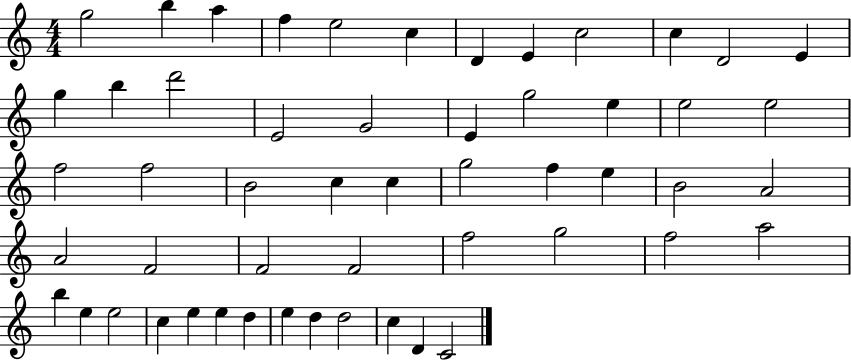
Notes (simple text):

G5/h B5/q A5/q F5/q E5/h C5/q D4/q E4/q C5/h C5/q D4/h E4/q G5/q B5/q D6/h E4/h G4/h E4/q G5/h E5/q E5/h E5/h F5/h F5/h B4/h C5/q C5/q G5/h F5/q E5/q B4/h A4/h A4/h F4/h F4/h F4/h F5/h G5/h F5/h A5/h B5/q E5/q E5/h C5/q E5/q E5/q D5/q E5/q D5/q D5/h C5/q D4/q C4/h